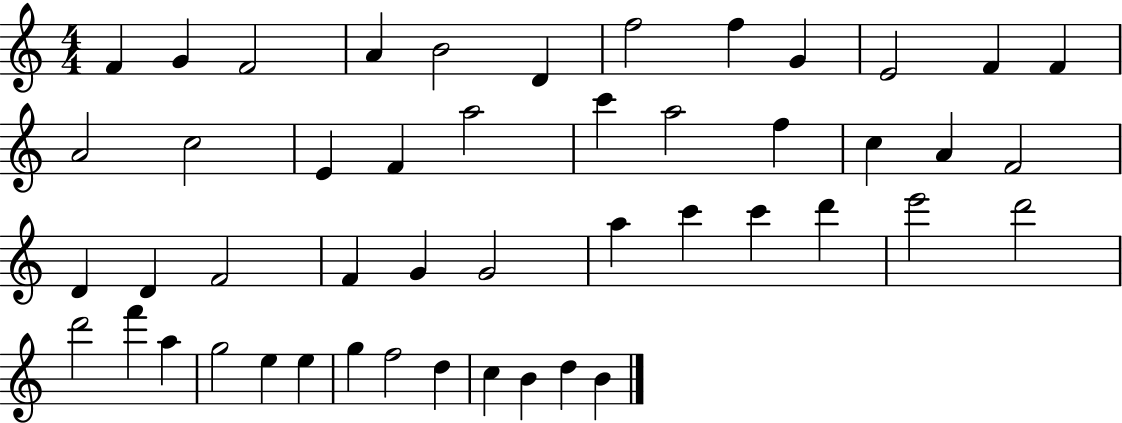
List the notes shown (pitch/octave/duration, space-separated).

F4/q G4/q F4/h A4/q B4/h D4/q F5/h F5/q G4/q E4/h F4/q F4/q A4/h C5/h E4/q F4/q A5/h C6/q A5/h F5/q C5/q A4/q F4/h D4/q D4/q F4/h F4/q G4/q G4/h A5/q C6/q C6/q D6/q E6/h D6/h D6/h F6/q A5/q G5/h E5/q E5/q G5/q F5/h D5/q C5/q B4/q D5/q B4/q